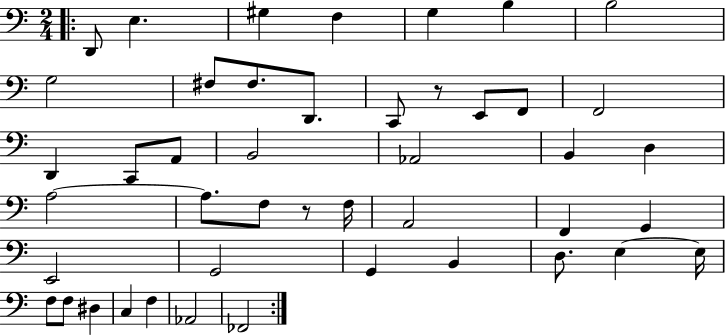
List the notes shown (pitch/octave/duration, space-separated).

D2/e E3/q. G#3/q F3/q G3/q B3/q B3/h G3/h F#3/e F#3/e. D2/e. C2/e R/e E2/e F2/e F2/h D2/q C2/e A2/e B2/h Ab2/h B2/q D3/q A3/h A3/e. F3/e R/e F3/s A2/h F2/q G2/q E2/h G2/h G2/q B2/q D3/e. E3/q E3/s F3/e F3/e D#3/q C3/q F3/q Ab2/h Fb2/h